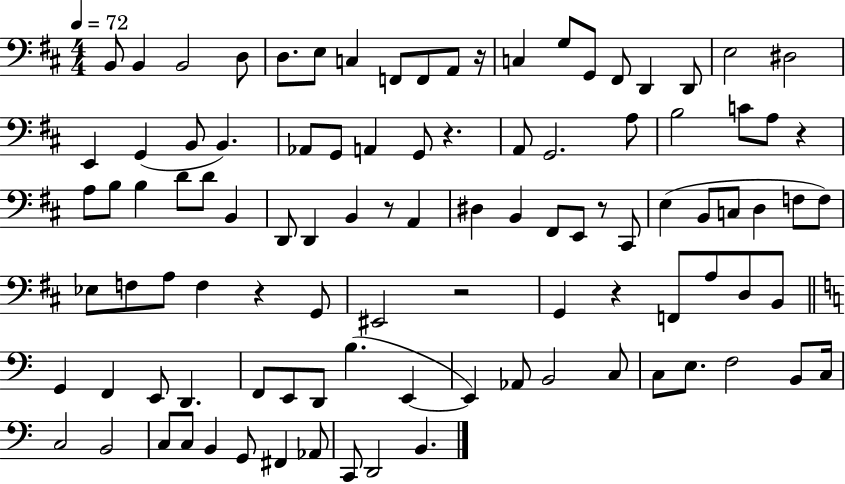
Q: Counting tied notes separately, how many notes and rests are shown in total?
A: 101